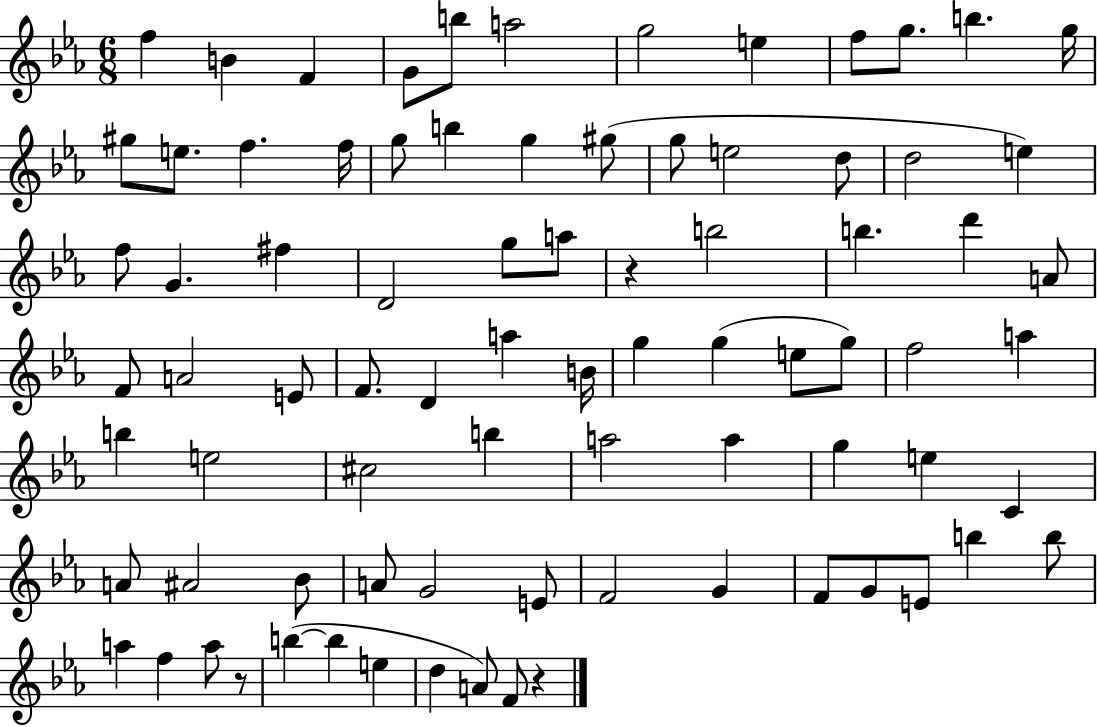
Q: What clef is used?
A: treble